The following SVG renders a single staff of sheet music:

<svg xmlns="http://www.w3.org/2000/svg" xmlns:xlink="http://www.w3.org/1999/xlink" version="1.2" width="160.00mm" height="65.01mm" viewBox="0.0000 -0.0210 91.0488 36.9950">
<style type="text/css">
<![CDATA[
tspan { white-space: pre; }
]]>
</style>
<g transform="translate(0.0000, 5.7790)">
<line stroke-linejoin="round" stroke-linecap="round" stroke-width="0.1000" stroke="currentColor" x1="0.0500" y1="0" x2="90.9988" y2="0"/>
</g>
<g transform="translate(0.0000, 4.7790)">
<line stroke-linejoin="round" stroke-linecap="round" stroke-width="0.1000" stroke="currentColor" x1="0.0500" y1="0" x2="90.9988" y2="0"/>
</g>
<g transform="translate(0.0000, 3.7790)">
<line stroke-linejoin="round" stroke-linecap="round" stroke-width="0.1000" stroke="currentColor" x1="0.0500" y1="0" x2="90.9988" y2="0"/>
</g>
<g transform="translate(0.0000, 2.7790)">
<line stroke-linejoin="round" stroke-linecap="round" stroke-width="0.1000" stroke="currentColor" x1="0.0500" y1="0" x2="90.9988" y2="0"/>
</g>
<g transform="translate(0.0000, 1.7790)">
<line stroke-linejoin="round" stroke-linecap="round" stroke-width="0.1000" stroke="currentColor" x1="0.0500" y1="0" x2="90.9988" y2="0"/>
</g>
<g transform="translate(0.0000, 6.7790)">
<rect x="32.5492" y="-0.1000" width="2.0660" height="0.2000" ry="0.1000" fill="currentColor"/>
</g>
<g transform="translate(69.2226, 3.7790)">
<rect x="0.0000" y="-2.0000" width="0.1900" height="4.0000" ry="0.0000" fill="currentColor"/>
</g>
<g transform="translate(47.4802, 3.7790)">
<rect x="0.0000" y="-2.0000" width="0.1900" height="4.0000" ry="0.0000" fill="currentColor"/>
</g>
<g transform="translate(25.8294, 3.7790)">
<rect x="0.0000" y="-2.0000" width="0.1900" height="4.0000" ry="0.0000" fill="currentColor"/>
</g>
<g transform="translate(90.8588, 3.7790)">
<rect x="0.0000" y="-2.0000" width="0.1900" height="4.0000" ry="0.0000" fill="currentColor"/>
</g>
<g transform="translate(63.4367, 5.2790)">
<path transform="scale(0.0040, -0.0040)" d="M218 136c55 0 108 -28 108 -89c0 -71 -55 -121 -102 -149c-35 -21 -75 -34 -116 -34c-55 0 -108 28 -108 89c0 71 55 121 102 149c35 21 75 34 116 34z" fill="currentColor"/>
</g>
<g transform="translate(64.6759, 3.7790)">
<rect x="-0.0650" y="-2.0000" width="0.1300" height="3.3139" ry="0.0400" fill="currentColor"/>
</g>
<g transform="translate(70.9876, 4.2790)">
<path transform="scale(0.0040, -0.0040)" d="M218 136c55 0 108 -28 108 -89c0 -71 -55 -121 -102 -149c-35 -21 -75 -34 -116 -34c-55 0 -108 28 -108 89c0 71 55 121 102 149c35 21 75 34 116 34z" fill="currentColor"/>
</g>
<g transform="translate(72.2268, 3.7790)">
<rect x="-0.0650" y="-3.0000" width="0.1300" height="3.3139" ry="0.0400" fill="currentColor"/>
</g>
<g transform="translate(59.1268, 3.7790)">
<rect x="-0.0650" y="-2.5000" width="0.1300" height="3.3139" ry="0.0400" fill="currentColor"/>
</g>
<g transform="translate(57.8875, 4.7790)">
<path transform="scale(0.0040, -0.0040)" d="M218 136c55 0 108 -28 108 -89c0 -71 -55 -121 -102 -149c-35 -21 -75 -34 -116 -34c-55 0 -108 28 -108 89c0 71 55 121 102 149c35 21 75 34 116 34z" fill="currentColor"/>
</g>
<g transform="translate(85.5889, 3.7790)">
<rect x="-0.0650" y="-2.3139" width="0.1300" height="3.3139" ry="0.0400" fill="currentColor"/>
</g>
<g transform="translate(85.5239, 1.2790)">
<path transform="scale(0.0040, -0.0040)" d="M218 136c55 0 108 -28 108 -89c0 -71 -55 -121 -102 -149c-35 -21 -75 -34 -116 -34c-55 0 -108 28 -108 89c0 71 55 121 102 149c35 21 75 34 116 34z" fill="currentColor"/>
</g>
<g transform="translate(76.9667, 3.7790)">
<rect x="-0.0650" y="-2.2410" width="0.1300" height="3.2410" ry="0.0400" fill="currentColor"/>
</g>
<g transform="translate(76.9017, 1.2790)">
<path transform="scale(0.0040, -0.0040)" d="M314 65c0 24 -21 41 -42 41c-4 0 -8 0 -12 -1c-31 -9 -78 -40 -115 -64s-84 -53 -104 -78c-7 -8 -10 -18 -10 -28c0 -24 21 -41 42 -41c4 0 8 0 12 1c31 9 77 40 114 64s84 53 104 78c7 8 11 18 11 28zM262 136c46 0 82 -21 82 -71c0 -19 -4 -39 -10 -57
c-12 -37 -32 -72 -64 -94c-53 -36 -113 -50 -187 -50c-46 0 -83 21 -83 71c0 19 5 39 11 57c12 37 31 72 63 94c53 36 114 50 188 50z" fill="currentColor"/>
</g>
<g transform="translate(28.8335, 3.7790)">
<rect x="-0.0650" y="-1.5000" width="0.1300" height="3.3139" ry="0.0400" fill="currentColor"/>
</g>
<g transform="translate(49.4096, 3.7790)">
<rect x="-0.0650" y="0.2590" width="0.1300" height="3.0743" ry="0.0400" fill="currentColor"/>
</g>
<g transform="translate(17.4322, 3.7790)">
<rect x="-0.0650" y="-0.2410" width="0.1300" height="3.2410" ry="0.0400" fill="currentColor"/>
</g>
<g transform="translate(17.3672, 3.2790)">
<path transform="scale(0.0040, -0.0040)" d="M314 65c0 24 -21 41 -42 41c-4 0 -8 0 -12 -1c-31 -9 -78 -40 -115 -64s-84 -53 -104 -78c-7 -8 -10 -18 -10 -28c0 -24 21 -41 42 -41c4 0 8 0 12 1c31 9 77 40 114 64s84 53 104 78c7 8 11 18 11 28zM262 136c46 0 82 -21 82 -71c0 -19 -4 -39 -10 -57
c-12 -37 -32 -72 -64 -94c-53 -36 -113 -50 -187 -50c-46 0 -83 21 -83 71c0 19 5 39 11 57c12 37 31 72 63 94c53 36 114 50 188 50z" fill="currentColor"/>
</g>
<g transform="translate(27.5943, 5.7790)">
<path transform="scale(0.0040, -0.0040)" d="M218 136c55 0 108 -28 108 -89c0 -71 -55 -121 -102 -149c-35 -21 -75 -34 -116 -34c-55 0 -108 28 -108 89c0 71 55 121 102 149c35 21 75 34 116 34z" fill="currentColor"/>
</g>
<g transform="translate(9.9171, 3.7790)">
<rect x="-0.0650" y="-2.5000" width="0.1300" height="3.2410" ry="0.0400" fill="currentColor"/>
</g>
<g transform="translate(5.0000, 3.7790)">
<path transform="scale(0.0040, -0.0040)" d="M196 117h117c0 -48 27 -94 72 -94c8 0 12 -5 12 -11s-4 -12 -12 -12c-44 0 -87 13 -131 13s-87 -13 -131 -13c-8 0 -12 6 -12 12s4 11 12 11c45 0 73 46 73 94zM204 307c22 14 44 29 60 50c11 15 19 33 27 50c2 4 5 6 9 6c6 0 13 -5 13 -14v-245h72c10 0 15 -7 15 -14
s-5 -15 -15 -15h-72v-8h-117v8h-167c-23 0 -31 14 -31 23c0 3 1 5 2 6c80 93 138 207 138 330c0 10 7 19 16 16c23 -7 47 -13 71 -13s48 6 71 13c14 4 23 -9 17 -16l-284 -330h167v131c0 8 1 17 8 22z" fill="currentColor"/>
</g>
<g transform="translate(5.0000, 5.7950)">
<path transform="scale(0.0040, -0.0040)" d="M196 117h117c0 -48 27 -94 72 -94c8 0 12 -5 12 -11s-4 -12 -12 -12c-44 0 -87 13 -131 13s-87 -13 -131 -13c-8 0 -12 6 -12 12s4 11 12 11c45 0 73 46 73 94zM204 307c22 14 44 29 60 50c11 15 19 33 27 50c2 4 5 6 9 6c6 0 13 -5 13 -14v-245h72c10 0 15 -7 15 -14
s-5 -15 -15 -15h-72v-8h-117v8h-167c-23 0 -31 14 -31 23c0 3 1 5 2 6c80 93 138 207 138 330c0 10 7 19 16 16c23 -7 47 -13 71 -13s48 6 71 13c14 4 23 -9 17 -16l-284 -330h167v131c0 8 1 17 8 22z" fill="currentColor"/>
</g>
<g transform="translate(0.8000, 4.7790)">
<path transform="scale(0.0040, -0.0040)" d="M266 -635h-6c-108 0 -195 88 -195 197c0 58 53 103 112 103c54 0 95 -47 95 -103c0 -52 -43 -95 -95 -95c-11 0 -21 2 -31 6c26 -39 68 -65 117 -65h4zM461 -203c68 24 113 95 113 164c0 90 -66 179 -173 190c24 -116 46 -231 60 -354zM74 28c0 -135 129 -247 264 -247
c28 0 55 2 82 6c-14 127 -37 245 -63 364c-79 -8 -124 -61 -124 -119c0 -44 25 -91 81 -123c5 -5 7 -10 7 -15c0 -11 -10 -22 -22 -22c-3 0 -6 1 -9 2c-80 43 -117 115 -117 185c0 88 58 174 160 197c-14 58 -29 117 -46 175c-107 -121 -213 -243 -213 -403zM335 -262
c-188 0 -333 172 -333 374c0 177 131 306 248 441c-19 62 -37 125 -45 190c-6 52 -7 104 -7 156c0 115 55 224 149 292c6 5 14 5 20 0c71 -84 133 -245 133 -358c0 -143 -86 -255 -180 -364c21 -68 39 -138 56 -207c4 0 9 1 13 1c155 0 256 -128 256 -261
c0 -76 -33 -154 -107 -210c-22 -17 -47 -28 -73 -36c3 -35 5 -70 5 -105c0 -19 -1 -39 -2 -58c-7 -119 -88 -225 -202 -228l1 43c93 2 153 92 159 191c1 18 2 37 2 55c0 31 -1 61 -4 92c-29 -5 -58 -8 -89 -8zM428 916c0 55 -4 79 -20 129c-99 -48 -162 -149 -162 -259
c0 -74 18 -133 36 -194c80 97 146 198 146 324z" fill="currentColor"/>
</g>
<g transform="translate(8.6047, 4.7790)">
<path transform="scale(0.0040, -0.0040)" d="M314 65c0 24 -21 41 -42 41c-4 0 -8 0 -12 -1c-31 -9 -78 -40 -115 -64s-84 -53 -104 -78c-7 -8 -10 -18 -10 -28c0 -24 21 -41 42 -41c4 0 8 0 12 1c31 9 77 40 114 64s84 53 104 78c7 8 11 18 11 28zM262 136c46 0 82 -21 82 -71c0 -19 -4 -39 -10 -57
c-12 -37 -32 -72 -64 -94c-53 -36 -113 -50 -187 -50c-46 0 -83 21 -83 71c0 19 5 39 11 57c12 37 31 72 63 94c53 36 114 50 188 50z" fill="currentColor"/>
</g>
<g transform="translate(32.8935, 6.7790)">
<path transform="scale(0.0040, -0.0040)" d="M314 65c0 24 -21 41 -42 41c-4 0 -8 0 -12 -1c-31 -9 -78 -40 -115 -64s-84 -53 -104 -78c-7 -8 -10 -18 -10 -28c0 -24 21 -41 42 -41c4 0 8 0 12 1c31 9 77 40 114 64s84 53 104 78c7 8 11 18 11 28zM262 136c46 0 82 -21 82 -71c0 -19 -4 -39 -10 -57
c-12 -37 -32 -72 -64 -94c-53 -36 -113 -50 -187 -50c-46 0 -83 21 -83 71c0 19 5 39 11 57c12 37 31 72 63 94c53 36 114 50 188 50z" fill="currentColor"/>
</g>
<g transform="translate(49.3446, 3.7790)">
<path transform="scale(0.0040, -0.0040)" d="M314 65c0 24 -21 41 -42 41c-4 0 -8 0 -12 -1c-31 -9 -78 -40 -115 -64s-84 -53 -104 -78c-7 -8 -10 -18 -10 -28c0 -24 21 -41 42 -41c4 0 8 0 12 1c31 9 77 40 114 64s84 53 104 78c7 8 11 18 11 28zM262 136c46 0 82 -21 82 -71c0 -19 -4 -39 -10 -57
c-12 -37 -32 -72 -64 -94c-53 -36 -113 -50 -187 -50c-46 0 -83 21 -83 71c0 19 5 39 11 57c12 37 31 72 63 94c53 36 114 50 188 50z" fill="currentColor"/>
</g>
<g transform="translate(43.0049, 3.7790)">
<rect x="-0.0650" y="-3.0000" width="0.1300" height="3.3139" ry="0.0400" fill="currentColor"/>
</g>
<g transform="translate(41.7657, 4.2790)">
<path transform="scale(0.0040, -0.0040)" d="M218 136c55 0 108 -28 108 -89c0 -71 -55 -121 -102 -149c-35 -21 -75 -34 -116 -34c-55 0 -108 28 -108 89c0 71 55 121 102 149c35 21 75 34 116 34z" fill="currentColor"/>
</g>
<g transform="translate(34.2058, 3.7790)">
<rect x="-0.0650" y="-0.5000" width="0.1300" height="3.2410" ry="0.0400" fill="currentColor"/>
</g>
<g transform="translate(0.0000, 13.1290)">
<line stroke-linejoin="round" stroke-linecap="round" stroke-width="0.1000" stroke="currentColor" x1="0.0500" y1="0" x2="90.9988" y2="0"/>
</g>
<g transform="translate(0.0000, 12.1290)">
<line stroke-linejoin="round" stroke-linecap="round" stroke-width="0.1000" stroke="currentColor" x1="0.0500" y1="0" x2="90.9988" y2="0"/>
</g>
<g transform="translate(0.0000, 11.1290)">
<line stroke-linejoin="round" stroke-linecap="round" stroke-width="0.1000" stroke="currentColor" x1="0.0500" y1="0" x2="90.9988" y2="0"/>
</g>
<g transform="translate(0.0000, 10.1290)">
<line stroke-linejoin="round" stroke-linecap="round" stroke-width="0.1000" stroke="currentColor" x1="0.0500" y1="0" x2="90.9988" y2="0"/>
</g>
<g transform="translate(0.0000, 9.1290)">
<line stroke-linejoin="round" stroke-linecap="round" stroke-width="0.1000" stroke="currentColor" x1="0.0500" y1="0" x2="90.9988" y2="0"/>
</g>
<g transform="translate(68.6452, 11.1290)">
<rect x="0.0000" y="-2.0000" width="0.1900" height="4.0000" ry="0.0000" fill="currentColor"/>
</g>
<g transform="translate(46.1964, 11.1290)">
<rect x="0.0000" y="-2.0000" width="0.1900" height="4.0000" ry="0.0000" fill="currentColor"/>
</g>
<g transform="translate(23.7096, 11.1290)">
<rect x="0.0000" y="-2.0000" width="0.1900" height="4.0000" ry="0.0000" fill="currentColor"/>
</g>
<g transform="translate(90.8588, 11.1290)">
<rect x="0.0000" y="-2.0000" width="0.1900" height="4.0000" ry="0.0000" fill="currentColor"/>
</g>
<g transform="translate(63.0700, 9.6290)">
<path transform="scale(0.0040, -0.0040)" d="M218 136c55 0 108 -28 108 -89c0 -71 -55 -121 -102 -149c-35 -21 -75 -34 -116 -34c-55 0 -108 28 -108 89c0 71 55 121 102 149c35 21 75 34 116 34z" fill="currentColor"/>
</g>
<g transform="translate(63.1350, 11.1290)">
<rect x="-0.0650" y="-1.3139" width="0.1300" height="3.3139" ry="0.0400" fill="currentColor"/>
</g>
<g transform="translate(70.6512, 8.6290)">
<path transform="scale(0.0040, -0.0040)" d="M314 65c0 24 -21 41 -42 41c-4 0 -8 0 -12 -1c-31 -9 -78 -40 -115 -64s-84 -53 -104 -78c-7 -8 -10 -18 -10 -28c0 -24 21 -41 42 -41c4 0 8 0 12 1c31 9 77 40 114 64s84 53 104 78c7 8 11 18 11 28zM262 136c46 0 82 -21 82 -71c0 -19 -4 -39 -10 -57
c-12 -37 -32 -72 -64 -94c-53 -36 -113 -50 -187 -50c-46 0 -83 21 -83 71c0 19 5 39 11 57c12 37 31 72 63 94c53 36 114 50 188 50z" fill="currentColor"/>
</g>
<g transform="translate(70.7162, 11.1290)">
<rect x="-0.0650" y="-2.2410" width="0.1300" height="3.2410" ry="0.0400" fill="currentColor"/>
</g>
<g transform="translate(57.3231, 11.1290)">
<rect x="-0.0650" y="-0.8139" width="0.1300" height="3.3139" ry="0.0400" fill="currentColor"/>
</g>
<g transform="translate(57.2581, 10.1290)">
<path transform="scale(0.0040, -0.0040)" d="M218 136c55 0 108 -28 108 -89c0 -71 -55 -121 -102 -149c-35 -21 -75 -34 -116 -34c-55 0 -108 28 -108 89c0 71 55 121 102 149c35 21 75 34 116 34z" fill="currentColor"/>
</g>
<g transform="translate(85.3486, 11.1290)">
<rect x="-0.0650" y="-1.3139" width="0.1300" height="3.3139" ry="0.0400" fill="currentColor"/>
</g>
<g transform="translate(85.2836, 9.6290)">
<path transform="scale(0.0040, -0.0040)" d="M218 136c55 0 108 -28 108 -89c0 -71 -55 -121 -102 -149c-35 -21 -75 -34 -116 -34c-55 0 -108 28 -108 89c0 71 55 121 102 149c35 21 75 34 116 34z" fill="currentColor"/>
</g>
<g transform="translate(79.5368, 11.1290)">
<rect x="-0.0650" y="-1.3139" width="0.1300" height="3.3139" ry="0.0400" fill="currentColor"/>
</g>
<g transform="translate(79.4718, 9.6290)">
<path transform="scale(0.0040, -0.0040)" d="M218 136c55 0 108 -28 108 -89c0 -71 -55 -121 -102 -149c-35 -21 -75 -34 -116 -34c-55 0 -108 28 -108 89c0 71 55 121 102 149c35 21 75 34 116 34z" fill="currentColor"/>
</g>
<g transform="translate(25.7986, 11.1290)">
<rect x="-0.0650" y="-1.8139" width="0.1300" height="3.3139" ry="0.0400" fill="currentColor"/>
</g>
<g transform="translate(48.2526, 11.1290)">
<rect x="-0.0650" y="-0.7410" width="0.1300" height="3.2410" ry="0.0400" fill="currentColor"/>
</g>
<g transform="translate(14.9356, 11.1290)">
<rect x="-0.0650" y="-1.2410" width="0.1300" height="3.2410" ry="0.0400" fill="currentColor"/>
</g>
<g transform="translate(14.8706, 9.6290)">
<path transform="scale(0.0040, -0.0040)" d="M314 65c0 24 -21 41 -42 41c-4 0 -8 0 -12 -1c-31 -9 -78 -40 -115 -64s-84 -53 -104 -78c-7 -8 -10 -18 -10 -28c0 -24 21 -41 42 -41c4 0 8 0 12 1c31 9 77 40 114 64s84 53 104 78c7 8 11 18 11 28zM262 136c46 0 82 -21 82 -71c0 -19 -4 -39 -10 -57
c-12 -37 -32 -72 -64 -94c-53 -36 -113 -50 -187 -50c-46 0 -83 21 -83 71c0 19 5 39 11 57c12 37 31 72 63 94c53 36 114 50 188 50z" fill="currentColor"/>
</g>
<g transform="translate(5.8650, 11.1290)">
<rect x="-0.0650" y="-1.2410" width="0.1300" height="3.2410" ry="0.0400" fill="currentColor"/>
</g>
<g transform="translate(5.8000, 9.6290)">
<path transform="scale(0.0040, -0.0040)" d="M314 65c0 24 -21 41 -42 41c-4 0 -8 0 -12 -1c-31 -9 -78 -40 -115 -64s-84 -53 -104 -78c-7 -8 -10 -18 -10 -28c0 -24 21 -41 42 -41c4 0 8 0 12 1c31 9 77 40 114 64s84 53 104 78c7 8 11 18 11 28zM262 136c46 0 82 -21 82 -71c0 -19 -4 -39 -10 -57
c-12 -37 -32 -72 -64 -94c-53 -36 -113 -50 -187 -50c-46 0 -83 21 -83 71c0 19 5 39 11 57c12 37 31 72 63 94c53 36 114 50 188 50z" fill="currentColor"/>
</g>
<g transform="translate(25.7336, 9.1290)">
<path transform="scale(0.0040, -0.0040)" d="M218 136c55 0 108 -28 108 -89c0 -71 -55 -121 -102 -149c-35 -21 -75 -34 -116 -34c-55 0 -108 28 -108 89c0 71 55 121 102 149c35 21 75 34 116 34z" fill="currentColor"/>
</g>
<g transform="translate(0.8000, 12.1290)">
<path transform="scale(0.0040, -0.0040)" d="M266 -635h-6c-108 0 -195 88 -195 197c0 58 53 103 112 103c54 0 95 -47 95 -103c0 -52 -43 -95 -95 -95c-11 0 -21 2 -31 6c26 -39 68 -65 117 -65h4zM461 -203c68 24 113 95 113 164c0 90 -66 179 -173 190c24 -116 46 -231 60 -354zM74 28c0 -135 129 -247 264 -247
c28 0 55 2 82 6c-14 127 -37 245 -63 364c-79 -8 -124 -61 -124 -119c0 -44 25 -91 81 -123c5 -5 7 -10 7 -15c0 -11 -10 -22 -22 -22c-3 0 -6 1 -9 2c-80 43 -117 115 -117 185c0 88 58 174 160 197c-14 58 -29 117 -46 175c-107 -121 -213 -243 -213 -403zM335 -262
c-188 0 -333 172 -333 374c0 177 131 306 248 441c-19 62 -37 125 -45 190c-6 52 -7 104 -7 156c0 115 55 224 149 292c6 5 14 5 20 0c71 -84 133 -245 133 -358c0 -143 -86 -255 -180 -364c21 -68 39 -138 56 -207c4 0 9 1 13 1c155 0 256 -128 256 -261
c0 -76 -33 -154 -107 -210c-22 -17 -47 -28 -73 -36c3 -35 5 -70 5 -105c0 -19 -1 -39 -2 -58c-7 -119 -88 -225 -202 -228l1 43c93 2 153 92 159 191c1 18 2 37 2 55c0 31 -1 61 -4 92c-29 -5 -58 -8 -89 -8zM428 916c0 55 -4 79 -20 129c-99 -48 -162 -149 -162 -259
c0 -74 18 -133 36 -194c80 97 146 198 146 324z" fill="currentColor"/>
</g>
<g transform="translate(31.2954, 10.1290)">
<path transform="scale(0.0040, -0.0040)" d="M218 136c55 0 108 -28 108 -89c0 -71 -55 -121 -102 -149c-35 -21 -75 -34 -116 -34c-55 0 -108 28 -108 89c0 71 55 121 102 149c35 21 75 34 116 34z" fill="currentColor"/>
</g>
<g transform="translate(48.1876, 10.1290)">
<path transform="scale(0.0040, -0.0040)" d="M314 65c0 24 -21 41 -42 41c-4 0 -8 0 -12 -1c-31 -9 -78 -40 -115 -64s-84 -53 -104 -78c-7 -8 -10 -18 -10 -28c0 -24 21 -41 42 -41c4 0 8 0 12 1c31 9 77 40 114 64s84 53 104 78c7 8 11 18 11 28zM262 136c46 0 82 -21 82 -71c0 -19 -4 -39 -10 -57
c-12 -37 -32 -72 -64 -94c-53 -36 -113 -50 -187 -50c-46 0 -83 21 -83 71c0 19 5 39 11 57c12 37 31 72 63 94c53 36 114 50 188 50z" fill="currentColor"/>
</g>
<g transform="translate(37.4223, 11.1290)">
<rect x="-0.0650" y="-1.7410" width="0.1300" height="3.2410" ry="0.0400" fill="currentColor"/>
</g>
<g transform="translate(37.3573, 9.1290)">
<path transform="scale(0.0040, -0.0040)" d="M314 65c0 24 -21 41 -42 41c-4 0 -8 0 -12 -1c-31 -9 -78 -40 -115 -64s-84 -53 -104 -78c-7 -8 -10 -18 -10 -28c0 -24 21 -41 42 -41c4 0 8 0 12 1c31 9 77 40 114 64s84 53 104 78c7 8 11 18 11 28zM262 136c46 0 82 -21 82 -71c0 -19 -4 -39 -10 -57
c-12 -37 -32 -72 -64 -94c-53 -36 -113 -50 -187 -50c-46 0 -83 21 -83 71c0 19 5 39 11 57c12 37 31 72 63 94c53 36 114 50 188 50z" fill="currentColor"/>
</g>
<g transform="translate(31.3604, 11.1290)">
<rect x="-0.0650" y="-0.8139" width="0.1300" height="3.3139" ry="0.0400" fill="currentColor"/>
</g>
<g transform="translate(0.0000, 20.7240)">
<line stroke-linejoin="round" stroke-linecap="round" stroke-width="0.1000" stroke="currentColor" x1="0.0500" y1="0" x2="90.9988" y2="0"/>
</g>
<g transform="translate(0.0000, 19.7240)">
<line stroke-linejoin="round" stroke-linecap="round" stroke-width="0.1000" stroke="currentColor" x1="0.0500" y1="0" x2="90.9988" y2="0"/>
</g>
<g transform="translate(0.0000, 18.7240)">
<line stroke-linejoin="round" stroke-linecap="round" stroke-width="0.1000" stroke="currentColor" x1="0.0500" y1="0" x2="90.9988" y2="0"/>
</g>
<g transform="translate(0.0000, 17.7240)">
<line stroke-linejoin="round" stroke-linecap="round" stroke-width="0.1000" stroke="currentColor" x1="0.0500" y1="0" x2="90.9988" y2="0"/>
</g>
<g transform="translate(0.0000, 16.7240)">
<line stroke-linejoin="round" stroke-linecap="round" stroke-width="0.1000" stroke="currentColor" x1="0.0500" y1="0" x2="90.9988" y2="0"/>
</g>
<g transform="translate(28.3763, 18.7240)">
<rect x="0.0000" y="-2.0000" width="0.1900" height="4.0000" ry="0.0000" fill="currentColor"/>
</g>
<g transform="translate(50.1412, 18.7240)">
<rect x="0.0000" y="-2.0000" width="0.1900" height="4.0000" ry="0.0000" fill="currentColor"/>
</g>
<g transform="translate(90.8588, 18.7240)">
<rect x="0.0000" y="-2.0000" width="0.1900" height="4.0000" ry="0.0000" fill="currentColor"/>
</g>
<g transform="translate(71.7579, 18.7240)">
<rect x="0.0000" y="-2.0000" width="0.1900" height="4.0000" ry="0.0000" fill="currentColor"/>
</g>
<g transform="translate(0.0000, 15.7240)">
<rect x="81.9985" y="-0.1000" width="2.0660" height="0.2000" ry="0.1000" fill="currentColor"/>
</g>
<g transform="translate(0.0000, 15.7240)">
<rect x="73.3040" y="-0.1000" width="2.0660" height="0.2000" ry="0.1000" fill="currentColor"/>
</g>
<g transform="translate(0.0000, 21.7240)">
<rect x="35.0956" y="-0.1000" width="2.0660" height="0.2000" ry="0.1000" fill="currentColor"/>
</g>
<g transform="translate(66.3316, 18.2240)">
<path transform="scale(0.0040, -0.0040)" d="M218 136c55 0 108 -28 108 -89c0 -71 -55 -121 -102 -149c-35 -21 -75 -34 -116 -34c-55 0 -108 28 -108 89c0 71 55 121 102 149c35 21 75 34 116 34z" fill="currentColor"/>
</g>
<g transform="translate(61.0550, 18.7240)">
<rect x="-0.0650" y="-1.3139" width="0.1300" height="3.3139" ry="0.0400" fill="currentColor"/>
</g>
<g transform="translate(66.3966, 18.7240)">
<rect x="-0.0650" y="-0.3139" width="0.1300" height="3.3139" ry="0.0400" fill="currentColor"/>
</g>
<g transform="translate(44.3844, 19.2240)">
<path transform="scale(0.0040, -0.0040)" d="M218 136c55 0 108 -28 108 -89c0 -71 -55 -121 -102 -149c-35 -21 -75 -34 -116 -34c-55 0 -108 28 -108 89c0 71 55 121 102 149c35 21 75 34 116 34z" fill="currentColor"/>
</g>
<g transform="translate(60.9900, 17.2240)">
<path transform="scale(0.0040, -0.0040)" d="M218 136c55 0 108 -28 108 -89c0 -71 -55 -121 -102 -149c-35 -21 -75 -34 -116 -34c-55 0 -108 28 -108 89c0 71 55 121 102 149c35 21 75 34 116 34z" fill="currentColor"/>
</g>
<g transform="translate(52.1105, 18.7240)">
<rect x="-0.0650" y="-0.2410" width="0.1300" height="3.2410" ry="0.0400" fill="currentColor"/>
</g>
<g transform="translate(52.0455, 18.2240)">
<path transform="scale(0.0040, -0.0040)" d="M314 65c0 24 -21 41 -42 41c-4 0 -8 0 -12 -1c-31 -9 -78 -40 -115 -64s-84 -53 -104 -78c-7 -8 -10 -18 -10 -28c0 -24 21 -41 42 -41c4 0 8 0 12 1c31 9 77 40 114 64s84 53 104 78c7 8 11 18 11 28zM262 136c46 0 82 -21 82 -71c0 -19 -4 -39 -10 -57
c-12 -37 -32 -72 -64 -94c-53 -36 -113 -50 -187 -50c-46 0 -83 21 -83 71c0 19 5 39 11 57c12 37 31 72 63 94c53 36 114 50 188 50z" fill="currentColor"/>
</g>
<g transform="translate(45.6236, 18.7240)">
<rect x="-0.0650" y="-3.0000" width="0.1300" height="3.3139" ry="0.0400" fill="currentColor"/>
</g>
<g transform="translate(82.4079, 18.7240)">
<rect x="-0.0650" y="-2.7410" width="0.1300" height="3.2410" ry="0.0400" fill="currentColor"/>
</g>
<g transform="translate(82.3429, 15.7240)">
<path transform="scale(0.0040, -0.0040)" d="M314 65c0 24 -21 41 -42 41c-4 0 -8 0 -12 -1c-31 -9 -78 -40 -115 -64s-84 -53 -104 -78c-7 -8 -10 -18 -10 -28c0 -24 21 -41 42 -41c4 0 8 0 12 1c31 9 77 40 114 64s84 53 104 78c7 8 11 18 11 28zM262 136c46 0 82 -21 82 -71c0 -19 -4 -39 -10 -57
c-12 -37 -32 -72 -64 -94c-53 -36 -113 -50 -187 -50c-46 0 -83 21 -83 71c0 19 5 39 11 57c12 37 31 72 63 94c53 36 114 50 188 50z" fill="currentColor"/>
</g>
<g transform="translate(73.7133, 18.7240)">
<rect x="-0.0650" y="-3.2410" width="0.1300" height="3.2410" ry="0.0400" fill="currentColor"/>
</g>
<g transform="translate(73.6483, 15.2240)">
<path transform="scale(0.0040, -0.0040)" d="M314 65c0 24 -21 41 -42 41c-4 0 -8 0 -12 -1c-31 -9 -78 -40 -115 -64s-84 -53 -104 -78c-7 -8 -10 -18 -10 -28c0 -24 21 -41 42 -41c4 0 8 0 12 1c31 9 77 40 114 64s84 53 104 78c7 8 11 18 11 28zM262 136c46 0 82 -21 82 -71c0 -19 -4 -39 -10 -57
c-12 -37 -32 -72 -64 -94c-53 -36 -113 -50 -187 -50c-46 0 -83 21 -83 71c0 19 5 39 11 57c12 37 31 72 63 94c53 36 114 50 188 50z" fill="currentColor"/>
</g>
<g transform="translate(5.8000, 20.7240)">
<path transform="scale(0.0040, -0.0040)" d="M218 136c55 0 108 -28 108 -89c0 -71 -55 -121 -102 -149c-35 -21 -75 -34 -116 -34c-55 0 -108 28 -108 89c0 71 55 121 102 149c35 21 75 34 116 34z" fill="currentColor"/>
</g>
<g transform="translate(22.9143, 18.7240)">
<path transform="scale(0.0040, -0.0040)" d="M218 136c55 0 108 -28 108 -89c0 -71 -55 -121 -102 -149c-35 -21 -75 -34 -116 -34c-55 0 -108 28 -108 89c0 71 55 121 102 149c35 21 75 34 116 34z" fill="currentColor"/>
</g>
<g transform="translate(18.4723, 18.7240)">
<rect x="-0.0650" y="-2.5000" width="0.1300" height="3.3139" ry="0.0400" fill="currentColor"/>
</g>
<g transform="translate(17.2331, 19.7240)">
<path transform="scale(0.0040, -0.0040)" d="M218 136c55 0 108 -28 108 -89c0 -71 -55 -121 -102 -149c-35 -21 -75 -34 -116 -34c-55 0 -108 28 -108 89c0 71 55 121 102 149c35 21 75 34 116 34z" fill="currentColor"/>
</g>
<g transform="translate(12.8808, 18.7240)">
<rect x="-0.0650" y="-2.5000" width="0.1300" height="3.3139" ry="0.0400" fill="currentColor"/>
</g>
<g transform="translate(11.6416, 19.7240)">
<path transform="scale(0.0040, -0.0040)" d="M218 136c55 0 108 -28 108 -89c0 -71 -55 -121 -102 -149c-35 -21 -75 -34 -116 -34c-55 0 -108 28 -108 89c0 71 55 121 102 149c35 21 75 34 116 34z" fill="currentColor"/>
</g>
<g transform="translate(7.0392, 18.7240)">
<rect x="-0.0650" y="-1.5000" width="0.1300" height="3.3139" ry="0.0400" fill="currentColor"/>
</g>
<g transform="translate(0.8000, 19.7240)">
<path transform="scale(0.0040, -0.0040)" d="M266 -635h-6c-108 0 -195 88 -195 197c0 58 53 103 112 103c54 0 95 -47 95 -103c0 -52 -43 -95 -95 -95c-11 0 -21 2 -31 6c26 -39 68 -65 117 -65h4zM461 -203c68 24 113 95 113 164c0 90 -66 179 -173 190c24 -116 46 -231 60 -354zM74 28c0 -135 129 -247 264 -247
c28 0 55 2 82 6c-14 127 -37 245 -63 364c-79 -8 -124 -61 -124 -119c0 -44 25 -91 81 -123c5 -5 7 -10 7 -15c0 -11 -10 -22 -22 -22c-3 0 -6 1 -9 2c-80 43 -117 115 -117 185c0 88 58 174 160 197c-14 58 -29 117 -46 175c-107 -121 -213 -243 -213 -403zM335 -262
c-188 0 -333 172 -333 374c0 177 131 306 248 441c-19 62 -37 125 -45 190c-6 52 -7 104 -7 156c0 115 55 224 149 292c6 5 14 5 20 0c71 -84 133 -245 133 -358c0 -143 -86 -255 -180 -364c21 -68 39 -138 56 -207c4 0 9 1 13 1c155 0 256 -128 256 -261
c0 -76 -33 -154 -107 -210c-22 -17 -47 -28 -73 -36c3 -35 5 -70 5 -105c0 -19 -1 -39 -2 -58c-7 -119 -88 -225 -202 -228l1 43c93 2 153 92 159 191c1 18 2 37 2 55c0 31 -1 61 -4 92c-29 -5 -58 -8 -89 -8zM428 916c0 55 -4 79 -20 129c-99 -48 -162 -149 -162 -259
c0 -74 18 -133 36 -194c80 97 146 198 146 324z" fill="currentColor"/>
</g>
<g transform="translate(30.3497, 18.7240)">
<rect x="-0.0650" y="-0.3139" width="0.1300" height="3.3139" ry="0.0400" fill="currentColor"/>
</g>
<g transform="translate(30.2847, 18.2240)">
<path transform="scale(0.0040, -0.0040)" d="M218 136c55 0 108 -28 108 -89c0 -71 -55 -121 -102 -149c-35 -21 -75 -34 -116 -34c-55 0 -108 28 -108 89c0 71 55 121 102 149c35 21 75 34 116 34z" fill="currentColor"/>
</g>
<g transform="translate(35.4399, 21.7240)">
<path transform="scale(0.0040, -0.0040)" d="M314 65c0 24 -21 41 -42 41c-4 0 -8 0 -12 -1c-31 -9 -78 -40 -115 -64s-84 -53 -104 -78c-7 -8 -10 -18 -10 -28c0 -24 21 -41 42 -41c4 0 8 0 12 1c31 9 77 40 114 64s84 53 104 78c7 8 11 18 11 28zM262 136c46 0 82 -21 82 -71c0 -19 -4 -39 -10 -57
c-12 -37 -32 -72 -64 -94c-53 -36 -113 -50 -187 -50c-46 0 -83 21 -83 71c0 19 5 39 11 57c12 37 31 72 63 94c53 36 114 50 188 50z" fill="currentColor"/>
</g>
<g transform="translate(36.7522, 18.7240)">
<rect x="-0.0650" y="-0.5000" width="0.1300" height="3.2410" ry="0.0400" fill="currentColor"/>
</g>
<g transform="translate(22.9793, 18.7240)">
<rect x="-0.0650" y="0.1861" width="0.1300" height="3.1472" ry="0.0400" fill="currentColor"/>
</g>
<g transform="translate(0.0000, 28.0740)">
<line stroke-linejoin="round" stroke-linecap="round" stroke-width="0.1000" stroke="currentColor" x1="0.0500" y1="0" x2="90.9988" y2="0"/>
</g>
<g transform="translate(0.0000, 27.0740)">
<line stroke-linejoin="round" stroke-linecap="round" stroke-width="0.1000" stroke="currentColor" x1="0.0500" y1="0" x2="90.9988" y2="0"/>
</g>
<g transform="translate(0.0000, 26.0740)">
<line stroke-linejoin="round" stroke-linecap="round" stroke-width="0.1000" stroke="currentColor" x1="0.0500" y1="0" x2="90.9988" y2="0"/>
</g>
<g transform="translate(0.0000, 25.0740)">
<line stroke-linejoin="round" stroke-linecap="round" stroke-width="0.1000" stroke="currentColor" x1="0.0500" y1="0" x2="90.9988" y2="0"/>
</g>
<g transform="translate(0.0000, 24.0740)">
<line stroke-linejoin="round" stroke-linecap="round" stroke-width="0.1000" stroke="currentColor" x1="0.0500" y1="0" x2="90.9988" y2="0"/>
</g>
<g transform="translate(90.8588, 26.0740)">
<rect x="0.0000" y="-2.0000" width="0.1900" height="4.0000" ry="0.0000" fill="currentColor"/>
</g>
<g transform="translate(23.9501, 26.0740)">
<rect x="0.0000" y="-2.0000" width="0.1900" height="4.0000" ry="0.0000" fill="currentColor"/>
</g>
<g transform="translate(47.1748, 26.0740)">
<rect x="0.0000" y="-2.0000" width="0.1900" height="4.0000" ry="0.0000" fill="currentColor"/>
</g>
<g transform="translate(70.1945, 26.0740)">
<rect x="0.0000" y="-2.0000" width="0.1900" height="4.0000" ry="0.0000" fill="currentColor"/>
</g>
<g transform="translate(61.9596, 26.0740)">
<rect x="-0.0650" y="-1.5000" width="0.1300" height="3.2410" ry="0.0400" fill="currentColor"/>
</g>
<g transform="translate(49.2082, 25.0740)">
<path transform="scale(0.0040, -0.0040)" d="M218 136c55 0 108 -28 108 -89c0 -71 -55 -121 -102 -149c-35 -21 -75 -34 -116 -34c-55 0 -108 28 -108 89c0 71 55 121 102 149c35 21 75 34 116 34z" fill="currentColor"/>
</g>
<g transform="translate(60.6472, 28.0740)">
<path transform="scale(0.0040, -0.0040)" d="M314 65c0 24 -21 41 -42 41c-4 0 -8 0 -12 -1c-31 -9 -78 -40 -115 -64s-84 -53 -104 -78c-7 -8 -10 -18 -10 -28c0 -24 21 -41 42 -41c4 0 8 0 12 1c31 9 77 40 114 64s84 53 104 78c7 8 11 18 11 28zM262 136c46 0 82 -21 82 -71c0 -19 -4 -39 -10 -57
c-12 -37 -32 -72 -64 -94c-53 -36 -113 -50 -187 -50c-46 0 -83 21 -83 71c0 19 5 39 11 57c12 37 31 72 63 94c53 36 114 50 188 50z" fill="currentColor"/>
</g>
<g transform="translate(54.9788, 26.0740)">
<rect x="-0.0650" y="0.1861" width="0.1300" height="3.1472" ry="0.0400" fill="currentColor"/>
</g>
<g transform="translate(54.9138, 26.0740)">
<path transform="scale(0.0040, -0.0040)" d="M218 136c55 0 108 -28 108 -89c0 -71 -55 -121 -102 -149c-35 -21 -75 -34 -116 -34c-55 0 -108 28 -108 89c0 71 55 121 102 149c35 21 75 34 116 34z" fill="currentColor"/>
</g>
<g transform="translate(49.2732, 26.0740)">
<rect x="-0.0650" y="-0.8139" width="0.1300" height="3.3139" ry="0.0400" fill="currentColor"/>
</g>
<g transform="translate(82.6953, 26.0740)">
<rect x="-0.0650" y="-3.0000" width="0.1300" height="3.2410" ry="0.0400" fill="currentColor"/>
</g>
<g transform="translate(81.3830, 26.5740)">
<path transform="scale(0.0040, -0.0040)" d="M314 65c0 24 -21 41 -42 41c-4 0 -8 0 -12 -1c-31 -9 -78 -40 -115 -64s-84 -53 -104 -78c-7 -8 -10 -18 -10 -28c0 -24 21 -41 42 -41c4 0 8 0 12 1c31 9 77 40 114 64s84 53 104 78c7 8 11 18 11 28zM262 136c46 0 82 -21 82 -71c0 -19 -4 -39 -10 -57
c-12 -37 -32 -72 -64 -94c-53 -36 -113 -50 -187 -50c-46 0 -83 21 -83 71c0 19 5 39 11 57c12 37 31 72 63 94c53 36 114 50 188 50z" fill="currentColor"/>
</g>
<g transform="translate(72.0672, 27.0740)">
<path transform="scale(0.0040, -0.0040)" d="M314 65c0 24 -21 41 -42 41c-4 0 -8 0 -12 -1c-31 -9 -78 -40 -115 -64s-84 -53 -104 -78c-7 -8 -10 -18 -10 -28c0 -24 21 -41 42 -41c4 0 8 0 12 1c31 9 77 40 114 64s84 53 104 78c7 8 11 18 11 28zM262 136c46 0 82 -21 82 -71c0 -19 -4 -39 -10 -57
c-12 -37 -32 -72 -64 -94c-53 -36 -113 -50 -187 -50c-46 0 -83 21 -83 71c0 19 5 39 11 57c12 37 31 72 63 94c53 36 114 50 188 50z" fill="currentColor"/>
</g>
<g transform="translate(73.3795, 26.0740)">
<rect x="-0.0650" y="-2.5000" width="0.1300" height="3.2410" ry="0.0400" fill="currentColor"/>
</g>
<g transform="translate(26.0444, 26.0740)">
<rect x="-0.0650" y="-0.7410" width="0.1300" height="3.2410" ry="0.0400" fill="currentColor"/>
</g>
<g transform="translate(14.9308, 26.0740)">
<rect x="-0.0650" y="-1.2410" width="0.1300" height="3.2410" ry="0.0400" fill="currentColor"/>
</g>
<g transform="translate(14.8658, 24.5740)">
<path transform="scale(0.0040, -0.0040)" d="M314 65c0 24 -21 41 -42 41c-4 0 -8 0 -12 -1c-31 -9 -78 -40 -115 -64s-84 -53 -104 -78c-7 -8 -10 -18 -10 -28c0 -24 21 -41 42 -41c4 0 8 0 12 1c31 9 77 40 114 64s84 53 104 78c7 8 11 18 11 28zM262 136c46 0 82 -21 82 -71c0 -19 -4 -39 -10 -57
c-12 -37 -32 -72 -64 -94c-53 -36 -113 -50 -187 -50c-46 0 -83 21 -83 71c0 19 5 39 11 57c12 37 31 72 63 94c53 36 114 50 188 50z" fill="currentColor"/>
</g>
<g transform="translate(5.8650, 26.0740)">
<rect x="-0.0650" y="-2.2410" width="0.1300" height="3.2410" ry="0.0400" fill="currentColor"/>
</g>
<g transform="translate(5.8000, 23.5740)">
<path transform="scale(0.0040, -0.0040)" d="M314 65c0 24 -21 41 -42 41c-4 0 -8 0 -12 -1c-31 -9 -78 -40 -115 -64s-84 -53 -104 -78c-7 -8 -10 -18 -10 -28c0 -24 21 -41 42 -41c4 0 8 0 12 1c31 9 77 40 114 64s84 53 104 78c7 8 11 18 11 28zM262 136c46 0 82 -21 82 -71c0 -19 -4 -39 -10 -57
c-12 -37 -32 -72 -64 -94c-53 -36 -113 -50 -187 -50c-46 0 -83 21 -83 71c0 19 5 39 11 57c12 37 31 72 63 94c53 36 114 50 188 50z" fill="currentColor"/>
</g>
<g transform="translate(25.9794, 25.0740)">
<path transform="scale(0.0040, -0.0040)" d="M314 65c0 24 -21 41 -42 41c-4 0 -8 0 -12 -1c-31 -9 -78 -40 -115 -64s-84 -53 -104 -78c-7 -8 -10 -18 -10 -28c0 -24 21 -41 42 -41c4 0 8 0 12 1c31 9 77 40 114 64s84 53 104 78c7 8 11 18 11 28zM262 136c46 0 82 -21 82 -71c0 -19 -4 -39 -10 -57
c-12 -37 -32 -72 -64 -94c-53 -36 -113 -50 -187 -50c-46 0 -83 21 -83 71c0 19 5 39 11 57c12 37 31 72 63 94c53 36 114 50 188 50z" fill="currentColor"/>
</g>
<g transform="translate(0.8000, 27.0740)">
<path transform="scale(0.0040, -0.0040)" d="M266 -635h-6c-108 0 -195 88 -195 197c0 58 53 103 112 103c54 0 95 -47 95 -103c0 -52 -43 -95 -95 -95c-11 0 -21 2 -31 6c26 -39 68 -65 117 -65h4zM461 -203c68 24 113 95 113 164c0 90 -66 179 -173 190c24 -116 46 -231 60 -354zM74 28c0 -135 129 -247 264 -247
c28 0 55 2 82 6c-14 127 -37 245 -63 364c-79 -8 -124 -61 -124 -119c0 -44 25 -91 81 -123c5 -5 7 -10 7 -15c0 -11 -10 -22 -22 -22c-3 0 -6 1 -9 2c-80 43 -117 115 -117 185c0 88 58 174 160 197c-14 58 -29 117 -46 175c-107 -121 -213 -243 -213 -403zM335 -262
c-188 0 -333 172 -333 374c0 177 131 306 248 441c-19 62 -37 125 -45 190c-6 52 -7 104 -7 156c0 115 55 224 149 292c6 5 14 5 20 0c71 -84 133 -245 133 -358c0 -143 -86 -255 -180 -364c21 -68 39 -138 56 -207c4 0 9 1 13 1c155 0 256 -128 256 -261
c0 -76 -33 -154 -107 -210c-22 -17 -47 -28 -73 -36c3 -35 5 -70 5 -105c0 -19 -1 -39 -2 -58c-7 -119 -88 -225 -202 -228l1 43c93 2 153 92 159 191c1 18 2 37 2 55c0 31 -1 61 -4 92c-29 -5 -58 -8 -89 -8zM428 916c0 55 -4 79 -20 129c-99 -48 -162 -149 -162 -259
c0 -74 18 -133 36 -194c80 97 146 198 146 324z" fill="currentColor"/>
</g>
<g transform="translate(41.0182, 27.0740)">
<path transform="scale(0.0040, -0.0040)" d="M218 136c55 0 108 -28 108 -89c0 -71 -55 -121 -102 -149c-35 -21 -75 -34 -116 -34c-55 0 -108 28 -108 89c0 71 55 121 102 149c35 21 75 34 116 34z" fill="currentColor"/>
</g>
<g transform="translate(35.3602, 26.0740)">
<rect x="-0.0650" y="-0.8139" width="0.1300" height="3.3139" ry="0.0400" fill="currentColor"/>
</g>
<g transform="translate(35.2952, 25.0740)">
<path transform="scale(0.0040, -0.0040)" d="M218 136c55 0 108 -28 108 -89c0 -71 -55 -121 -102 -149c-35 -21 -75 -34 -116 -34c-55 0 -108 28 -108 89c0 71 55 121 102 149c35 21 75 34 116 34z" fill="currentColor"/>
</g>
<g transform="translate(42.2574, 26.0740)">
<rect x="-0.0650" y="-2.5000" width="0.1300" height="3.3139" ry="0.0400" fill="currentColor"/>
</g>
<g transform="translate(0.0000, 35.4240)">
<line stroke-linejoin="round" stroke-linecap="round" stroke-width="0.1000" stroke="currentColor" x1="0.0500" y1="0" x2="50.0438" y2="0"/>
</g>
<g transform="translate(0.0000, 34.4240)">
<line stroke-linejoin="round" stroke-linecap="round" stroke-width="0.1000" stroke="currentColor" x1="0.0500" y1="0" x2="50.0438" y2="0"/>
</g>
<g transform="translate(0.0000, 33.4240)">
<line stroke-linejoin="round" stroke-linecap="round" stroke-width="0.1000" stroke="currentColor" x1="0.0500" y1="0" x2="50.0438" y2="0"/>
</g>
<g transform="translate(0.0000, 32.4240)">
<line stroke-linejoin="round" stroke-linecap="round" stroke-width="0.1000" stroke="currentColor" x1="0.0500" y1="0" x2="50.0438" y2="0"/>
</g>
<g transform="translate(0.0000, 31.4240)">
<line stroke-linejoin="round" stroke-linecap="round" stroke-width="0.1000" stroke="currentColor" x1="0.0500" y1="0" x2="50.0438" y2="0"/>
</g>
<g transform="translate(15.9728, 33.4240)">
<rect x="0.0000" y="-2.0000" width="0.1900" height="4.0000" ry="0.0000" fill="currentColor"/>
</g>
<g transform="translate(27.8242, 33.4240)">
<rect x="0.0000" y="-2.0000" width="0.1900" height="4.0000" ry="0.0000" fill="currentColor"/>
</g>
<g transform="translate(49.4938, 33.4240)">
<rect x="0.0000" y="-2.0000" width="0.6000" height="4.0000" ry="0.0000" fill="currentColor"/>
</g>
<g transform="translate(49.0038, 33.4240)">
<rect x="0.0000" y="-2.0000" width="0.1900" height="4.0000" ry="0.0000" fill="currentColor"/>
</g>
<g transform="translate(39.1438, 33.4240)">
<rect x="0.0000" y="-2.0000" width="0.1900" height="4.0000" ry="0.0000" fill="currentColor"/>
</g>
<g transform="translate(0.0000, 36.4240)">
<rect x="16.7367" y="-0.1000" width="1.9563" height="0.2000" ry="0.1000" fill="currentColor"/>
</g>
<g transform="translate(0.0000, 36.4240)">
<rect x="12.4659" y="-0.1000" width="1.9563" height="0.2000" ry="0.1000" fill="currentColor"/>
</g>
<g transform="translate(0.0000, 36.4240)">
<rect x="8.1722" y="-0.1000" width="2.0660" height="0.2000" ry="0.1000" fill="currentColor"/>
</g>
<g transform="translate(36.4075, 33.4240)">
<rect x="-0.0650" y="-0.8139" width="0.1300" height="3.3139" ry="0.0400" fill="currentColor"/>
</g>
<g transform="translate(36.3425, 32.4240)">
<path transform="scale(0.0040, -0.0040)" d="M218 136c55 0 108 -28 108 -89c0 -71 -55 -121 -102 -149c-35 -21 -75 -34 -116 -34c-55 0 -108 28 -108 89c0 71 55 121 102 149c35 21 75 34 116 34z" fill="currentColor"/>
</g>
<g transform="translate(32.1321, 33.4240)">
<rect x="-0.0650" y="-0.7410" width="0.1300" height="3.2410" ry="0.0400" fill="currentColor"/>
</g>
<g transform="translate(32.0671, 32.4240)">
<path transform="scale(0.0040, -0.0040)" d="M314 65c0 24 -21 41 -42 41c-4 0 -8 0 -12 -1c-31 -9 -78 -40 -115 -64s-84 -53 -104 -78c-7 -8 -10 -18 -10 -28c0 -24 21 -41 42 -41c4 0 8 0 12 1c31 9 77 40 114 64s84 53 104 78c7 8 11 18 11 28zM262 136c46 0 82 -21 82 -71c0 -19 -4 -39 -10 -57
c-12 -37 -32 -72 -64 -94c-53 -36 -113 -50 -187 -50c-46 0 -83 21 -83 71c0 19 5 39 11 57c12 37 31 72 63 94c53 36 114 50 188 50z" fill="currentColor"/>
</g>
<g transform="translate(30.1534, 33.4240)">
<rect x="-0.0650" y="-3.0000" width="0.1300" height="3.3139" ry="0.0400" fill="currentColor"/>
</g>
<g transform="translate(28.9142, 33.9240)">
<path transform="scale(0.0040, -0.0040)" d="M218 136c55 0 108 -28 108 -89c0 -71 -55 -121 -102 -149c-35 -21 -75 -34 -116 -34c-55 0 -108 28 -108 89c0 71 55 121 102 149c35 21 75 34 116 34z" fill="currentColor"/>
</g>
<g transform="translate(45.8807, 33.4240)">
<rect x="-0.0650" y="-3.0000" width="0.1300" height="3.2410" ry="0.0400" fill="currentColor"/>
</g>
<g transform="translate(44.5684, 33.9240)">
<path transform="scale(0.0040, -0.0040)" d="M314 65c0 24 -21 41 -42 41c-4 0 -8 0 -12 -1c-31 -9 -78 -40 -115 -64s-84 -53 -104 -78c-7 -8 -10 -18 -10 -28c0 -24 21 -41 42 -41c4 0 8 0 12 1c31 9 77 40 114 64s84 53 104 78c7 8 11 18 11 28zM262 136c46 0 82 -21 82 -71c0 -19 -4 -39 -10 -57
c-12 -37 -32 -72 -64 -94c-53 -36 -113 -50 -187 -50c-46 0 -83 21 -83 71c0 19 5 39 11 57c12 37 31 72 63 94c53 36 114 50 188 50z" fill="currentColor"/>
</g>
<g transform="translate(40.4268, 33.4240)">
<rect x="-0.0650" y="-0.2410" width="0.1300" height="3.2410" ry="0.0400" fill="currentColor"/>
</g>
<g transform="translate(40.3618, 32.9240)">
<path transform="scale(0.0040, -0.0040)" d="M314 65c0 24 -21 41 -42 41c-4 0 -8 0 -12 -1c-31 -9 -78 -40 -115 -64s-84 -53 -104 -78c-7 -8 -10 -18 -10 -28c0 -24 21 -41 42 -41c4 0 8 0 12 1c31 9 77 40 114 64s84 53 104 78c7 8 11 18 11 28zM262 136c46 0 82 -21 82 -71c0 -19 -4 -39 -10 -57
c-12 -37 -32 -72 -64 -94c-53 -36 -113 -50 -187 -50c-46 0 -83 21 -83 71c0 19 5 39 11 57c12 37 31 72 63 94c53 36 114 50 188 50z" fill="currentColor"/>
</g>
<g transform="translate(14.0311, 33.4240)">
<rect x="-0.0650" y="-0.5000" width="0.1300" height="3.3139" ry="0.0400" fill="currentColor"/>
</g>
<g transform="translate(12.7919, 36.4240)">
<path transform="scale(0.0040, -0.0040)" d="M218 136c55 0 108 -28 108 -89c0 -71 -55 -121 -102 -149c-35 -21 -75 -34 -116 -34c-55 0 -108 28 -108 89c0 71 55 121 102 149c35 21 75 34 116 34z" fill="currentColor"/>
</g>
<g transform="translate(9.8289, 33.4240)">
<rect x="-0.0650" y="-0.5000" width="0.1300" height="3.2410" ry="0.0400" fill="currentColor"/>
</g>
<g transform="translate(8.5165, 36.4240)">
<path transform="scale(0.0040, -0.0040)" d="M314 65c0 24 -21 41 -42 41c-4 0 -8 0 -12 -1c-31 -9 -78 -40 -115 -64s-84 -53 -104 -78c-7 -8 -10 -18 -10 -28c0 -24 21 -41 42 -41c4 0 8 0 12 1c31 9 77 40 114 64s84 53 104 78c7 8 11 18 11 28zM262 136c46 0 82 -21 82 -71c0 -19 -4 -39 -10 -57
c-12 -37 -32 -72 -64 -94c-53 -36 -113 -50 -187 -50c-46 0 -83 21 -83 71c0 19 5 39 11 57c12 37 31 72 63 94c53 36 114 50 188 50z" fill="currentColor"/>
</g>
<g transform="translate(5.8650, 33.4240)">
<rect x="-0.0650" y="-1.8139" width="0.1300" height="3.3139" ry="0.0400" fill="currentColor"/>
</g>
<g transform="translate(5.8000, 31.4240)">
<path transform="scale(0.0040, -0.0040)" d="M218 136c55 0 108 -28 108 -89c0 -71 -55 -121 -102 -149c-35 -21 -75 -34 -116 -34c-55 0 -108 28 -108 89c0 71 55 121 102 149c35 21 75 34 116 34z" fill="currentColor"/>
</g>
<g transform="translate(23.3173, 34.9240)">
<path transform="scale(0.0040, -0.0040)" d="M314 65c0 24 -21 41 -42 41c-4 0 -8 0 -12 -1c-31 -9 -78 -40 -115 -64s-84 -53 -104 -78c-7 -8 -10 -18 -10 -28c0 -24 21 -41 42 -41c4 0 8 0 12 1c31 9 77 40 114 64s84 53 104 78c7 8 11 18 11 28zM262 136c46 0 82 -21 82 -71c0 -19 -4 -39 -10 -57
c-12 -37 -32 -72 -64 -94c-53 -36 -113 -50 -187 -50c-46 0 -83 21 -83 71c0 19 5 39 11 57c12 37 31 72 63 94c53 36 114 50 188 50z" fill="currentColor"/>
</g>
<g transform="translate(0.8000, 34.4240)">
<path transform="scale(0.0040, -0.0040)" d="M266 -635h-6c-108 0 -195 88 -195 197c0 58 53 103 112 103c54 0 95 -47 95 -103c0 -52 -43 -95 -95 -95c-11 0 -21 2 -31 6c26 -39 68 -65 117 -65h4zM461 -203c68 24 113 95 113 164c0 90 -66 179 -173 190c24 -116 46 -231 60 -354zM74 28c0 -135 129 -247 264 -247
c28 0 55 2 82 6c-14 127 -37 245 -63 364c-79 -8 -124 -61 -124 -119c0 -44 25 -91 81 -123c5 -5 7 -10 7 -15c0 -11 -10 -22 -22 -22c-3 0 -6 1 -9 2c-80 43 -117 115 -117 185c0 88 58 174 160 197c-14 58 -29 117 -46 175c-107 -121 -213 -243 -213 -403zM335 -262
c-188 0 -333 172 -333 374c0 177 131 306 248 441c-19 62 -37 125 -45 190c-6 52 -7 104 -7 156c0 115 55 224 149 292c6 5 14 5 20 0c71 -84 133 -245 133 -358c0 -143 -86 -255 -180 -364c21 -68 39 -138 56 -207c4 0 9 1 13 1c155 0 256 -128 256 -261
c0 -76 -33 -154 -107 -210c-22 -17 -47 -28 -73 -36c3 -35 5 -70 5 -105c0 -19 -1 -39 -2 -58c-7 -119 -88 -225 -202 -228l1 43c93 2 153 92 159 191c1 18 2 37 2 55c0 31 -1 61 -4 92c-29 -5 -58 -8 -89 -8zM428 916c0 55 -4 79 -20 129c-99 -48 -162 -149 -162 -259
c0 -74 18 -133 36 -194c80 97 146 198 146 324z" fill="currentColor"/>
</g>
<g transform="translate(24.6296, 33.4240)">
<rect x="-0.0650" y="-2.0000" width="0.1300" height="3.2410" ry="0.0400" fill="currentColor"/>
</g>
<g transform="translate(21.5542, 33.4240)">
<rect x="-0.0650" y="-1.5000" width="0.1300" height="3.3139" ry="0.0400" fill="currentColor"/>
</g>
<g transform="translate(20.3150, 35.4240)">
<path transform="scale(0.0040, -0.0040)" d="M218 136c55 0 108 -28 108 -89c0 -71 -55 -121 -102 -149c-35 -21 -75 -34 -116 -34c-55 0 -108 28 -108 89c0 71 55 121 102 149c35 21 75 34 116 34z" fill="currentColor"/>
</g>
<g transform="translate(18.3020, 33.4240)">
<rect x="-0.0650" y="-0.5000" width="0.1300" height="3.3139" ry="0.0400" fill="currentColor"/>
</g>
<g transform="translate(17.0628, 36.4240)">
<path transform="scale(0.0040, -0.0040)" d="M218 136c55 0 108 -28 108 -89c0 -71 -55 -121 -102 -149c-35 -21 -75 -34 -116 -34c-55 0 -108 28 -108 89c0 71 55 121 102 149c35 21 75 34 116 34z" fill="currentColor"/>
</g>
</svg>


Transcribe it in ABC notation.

X:1
T:
M:4/4
L:1/8
K:C
G4 c4 | E2 C4 A2 | B4 G2 F2 | A2 g4 g2 |
e4 e4 | f2 d2 f4 | d4 d2 e2 | g4 e2 e2 |
E2 G2 G2 B2 | c2 C4 A2 | c4 e2 c2 | b4 a4 |
g4 e4 | d4 d2 G2 | d2 B2 E4 | G4 A4 |
f2 C4 C2 | C2 E2 F4 | A2 d4 d2 | c4 A4 |]